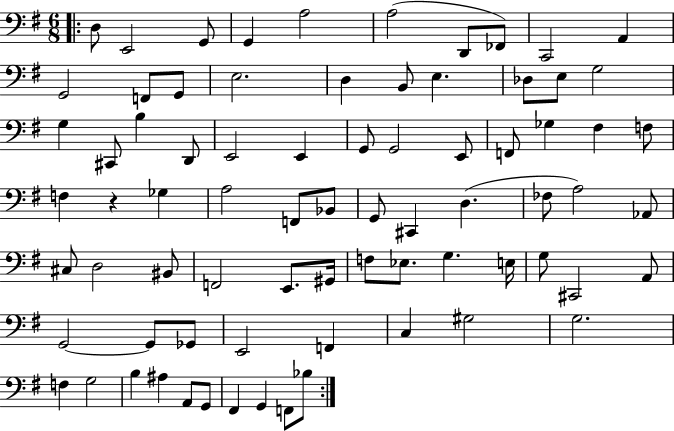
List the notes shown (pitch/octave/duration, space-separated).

D3/e E2/h G2/e G2/q A3/h A3/h D2/e Fb2/e C2/h A2/q G2/h F2/e G2/e E3/h. D3/q B2/e E3/q. Db3/e E3/e G3/h G3/q C#2/e B3/q D2/e E2/h E2/q G2/e G2/h E2/e F2/e Gb3/q F#3/q F3/e F3/q R/q Gb3/q A3/h F2/e Bb2/e G2/e C#2/q D3/q. Fb3/e A3/h Ab2/e C#3/e D3/h B#2/e F2/h E2/e. G#2/s F3/e Eb3/e. G3/q. E3/s G3/e C#2/h A2/e G2/h G2/e Gb2/e E2/h F2/q C3/q G#3/h G3/h. F3/q G3/h B3/q A#3/q A2/e G2/e F#2/q G2/q F2/e Bb3/e